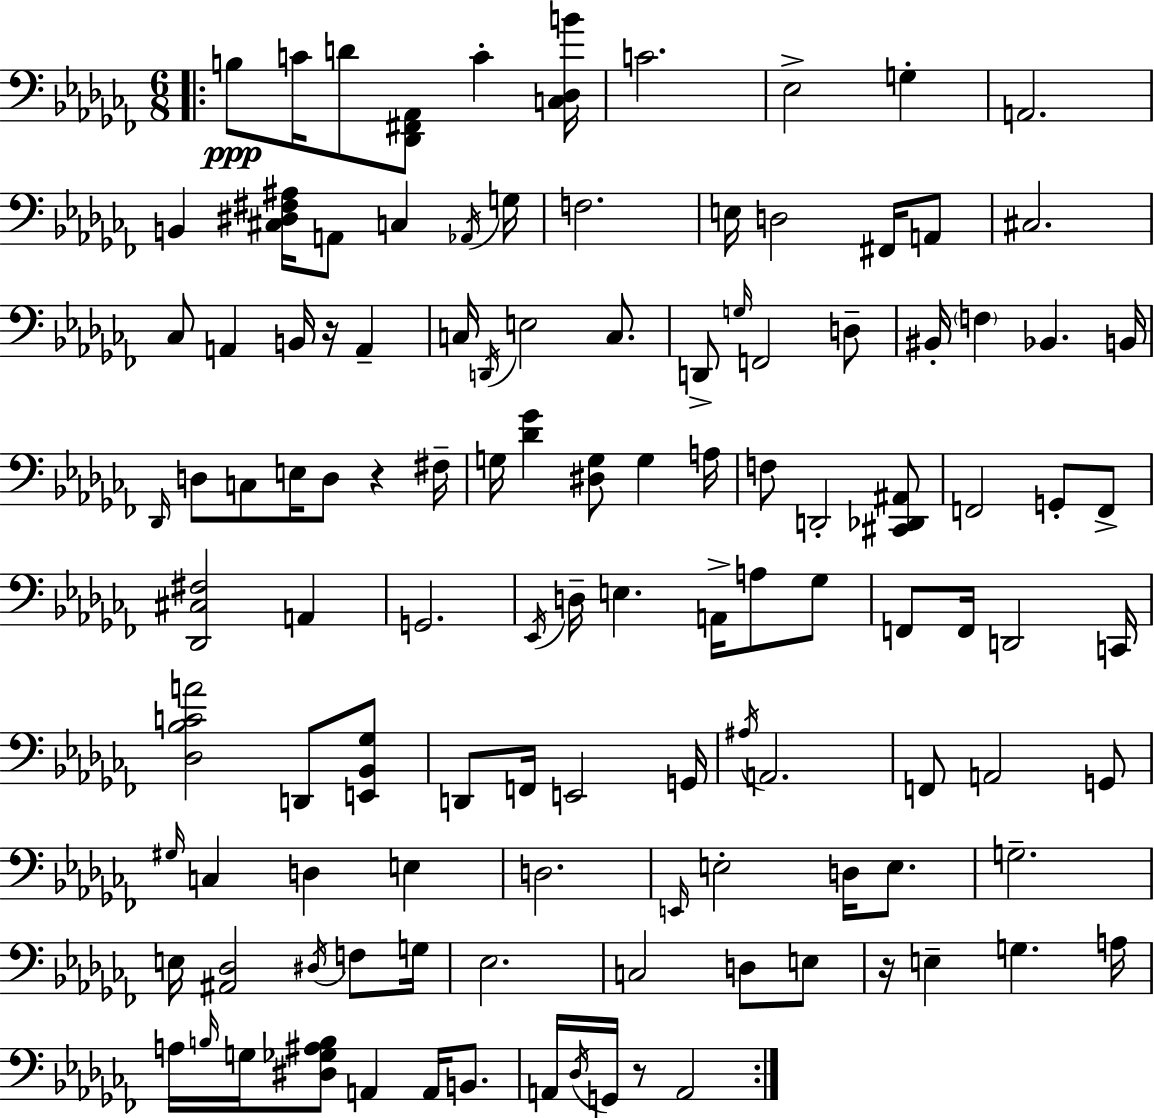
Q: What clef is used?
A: bass